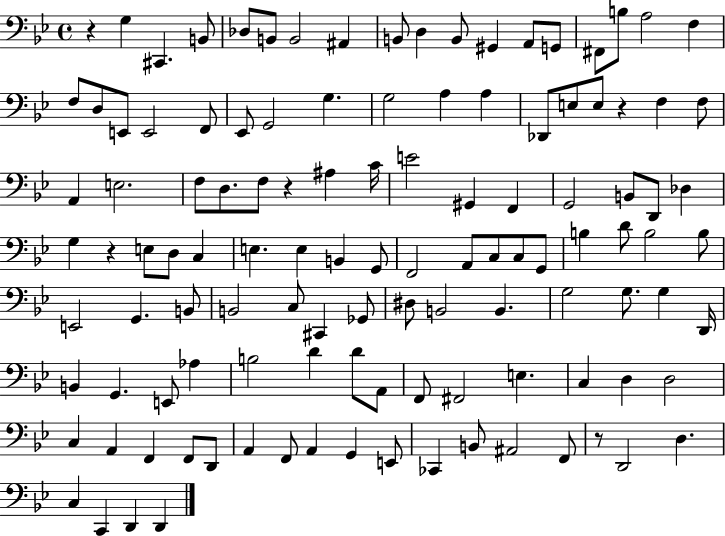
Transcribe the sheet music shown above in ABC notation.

X:1
T:
M:C
L:1/8
K:Bb clef=bass
z2 G,2 ^C,,3 =B,, | _D, =B,, =B,,4 ^A,,2 | =B,, D,2 =B,, ^G,,2 A,, =G,, | ^F,, =B, A,4 =F,2 |
F, D, =E,, =E,,4 F,, | E,, G,,4 G,3 | G,4 A,2 A,2 | _D,, =E, =E, z2 F,2 F, |
A,,2 =E,6 | F, D,3/2 F, z2 ^A,2 C/2 | =E4 ^G,,2 F,,2 | G,,4 =B,, D,, _D,2 |
G,2 z2 =E, D, C,2 | =E,3 =E,2 =B,,2 G,, | F,,4 A,, C, C, G,, | =B,2 D =B,4 =B, |
=E,,4 G,,3 =B,, | =B,,4 C, ^C,,2 _G,, | ^D, =B,,4 =B,,3 | G,4 G,3/2 G,2 D,,/2 |
=B,,2 G,,3 =E,, _A,2 | =B,4 D2 D A,, | F,, ^F,,4 =E,3 | C,2 D,2 D,4 |
C,2 A,,2 F,,2 F,, D,, | A,,2 F,, A,,2 G,,2 =E,, | _C,,2 =B,, ^A,,4 F,, | z D,,4 D,3 |
C,2 C,,2 D,,2 D,,2 |]